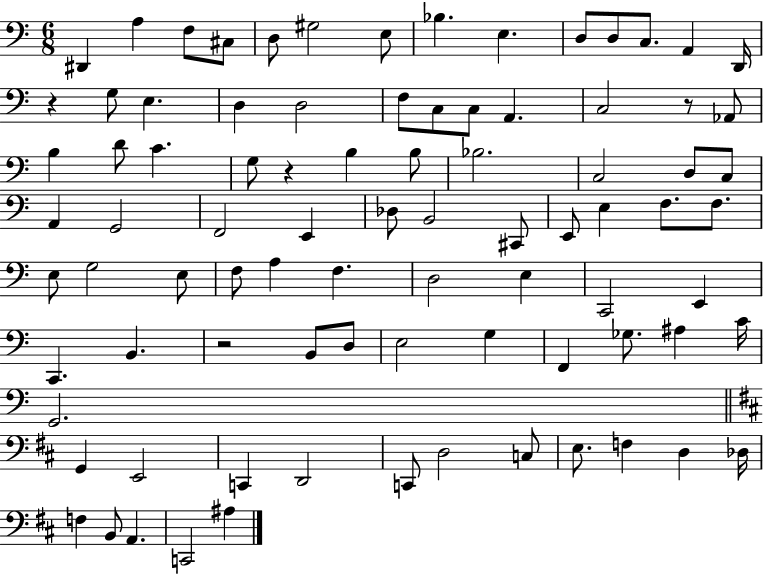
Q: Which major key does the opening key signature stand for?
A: C major